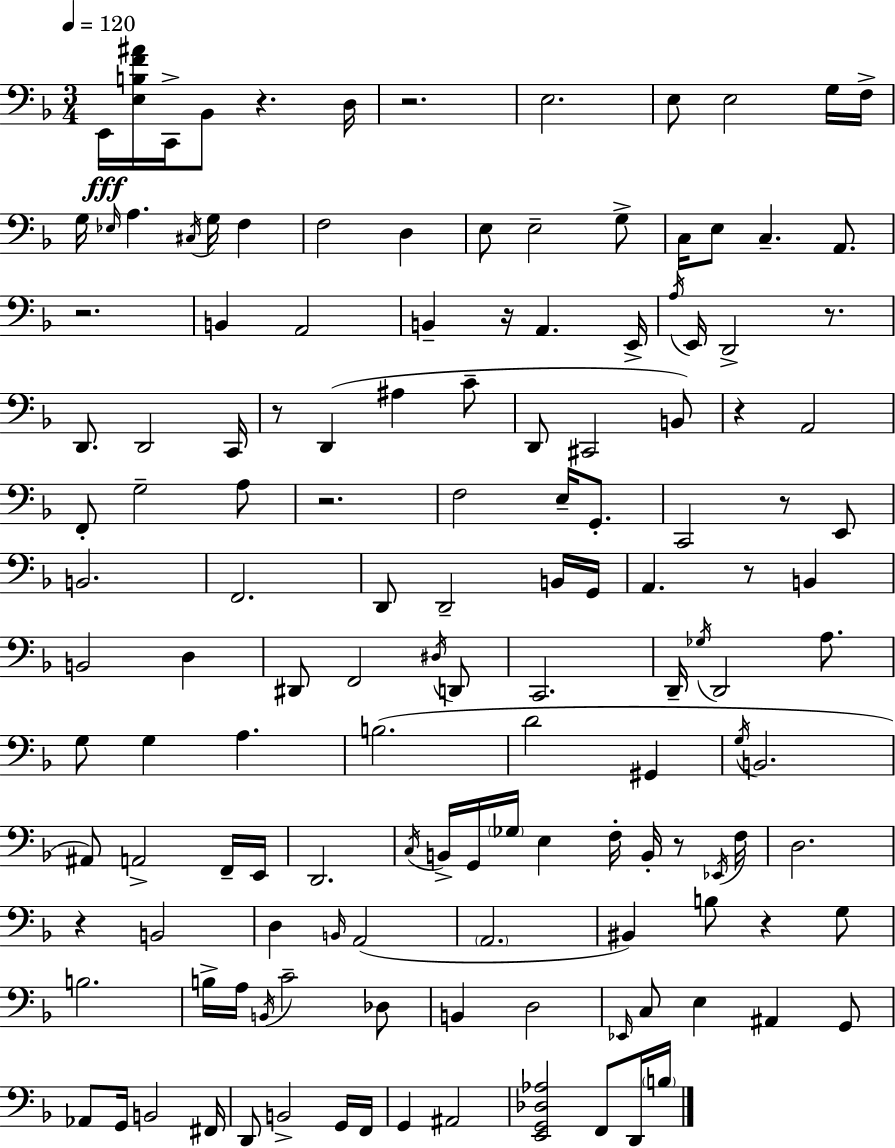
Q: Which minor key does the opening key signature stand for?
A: D minor